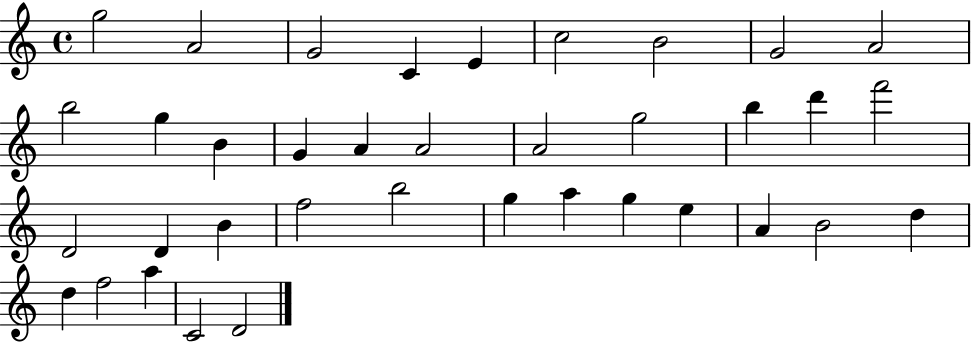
G5/h A4/h G4/h C4/q E4/q C5/h B4/h G4/h A4/h B5/h G5/q B4/q G4/q A4/q A4/h A4/h G5/h B5/q D6/q F6/h D4/h D4/q B4/q F5/h B5/h G5/q A5/q G5/q E5/q A4/q B4/h D5/q D5/q F5/h A5/q C4/h D4/h